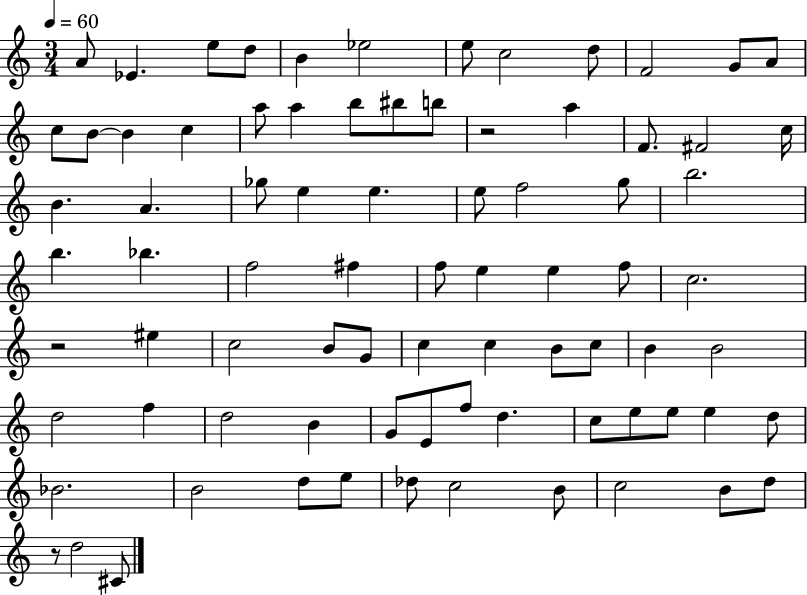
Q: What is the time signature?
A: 3/4